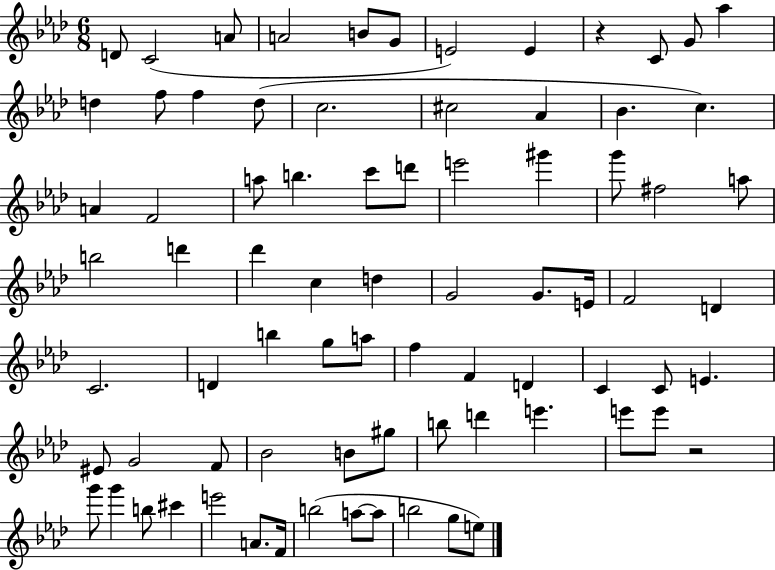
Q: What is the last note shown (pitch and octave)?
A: E5